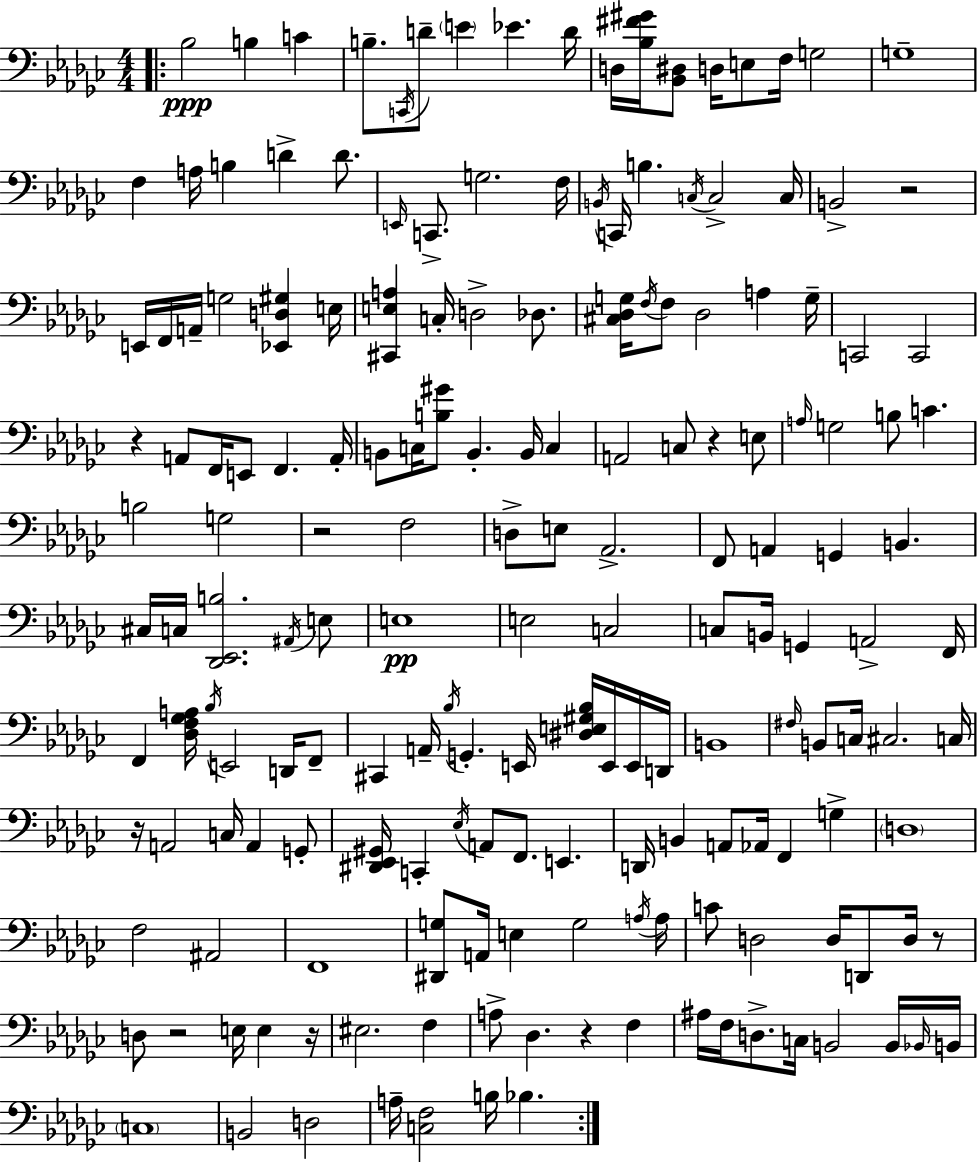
{
  \clef bass
  \numericTimeSignature
  \time 4/4
  \key ees \minor
  \repeat volta 2 { \bar ".|:" bes2\ppp b4 c'4 | b8.-- \acciaccatura { c,16 } d'8-- \parenthesize e'4 ees'4. d'16 | d16 <bes fis' gis'>16 <bes, dis>8 d16 e8 f16 g2 | g1-- | \break f4 a16 b4 d'4-> d'8. | \grace { e,16 } c,8.-> g2. f16 | \acciaccatura { b,16 } c,16 b4. \acciaccatura { c16 } c2-> c16 | b,2-> r2 | \break e,16 f,16 a,16-- g2 <ees, d gis>4 e16 | <cis, e a>4 c16-. d2-> des8. | <cis des g>16 \acciaccatura { f16 } f8 des2 a4 g16-- | c,2 c,2 | \break r4 a,8 f,16 e,8 f,4. a,16-. | b,8 c16 <b gis'>8 b,4.-. b,16 c4 | a,2 c8 r4 e8 | \grace { a16 } g2 b8 c'4. | \break b2 g2 | r2 f2 | d8-> e8 aes,2.-> | f,8 a,4 g,4 b,4. | \break cis16 c16 <des, ees, b>2. \acciaccatura { ais,16 } e8 | e1\pp | e2 c2 | c8 b,16 g,4 a,2-> f,16 | \break f,4 <des f ges a>16 \acciaccatura { bes16 } e,2 d,16 f,8-- | cis,4 a,16-- \acciaccatura { bes16 } g,4.-. e,16 <dis e gis bes>16 e,16 e,16 d,16 | b,1 | \grace { fis16 } b,8 c16 cis2. c16 | \break r16 a,2 c16 a,4 g,8-. | <dis, ees, gis,>16 c,4-. \acciaccatura { ees16 } a,8 f,8. e,4. | d,16 b,4 a,8 aes,16 f,4 g4-> | \parenthesize d1 | \break f2 ais,2 | f,1 | <dis, g>8 a,16 e4 g2 \acciaccatura { a16 } a16 | c'8 d2 d16 d,8 d16 r8 | \break d8 r2 e16 e4 r16 | eis2. f4 | a8-> des4. r4 f4 | ais16 f16 d8.-> c16 b,2 b,16 \grace { bes,16 } b,16 | \break \parenthesize c1 | b,2 d2 | a16-- <c f>2 b16 bes4. | }
}